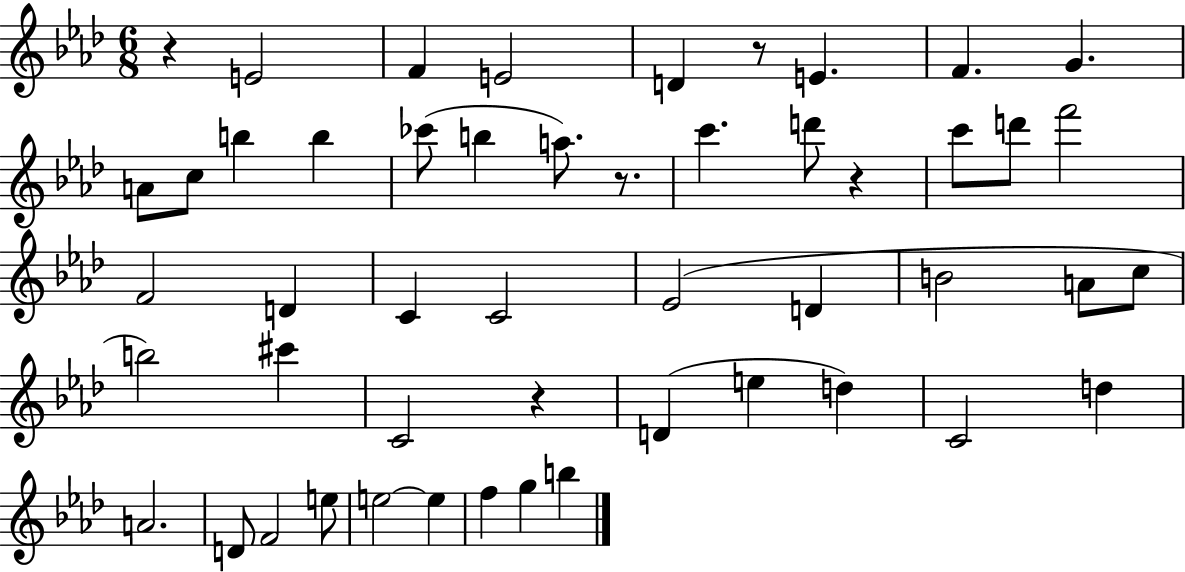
X:1
T:
M:6/8
L:1/8
K:Ab
z2 =E4 | F2 =E4 | =D2 z =E3 | F3 G3 |
=A c =b2 =b2 | (_c' =b2 =a3/2) z3/2 | c'3 =d' z2 | c' =d' f'4 |
F4 =D2 | C2 C4 | (E4 =D2 | =B4 =A c |
=b4) ^c'2 | C4 z2 | (=D2 =e2 =d2) | C4 =d2 |
=A6 | =D F4 =e | =e4- =e2 | f2 g2 =b2 |]